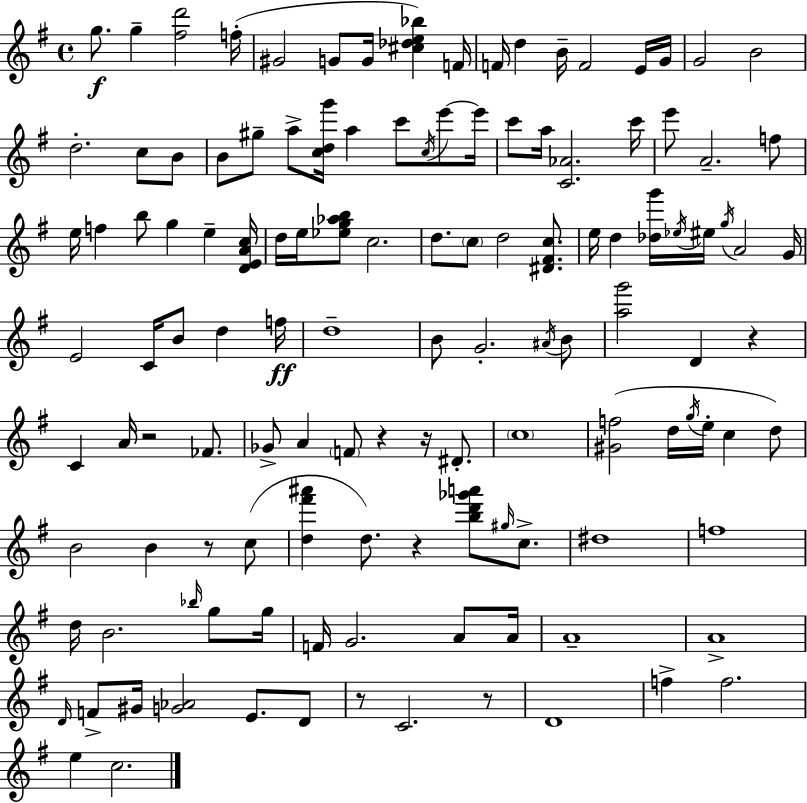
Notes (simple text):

G5/e. G5/q [F#5,D6]/h F5/s G#4/h G4/e G4/s [C#5,Db5,E5,Bb5]/q F4/s F4/s D5/q B4/s F4/h E4/s G4/s G4/h B4/h D5/h. C5/e B4/e B4/e G#5/e A5/e [C5,D5,G6]/s A5/q C6/e {C5/s} E6/e E6/s C6/e A5/s [C4,Ab4]/h. C6/s E6/e A4/h. F5/e E5/s F5/q B5/e G5/q E5/q [D4,E4,A4,C5]/s D5/s E5/s [Eb5,G5,Ab5,B5]/e C5/h. D5/e. C5/e D5/h [D#4,F#4,C5]/e. E5/s D5/q [Db5,G6]/s {Eb5/s} E#5/s {G5/s} A4/h G4/s E4/h C4/s B4/e D5/q F5/s D5/w B4/e G4/h. {A#4/s} B4/e [A5,G6]/h D4/q R/q C4/q A4/s R/h Fb4/e. Gb4/e A4/q F4/e R/q R/s D#4/e. C5/w [G#4,F5]/h D5/s {G5/s} E5/s C5/q D5/e B4/h B4/q R/e C5/e [D5,F#6,A#6]/q D5/e. R/q [B5,D6,Gb6,A6]/e {G#5/s} C5/e. D#5/w F5/w D5/s B4/h. {Bb5/s} G5/e G5/s F4/s G4/h. A4/e A4/s A4/w A4/w {D4/s} F4/e G#4/s [G4,Ab4]/h E4/e. D4/e R/e C4/h. R/e D4/w F5/q F5/h. E5/q C5/h.